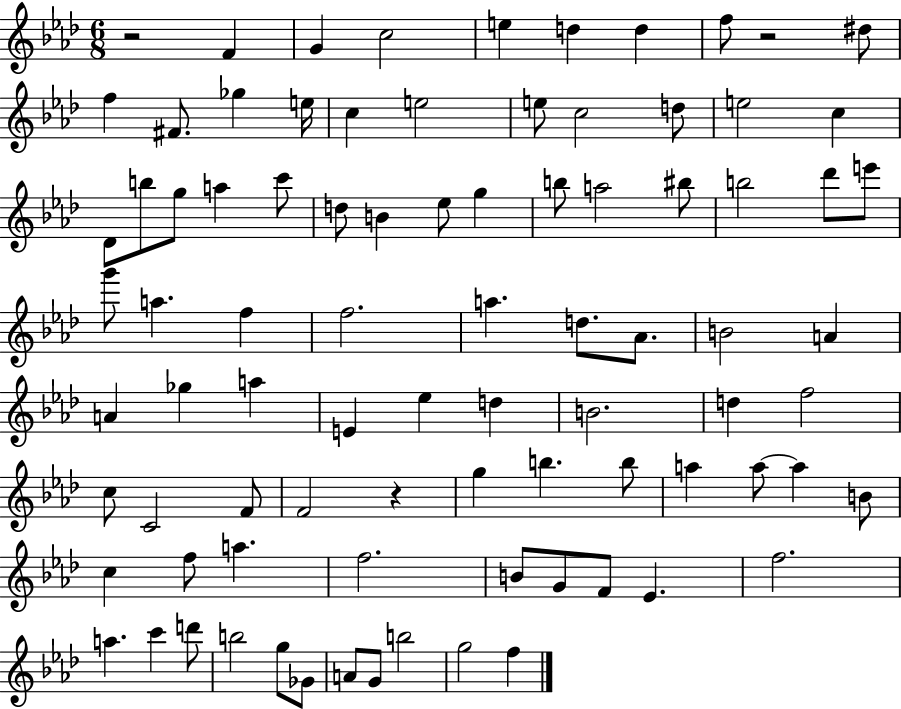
R/h F4/q G4/q C5/h E5/q D5/q D5/q F5/e R/h D#5/e F5/q F#4/e. Gb5/q E5/s C5/q E5/h E5/e C5/h D5/e E5/h C5/q Db4/e B5/e G5/e A5/q C6/e D5/e B4/q Eb5/e G5/q B5/e A5/h B#5/e B5/h Db6/e E6/e G6/e A5/q. F5/q F5/h. A5/q. D5/e. Ab4/e. B4/h A4/q A4/q Gb5/q A5/q E4/q Eb5/q D5/q B4/h. D5/q F5/h C5/e C4/h F4/e F4/h R/q G5/q B5/q. B5/e A5/q A5/e A5/q B4/e C5/q F5/e A5/q. F5/h. B4/e G4/e F4/e Eb4/q. F5/h. A5/q. C6/q D6/e B5/h G5/e Gb4/e A4/e G4/e B5/h G5/h F5/q